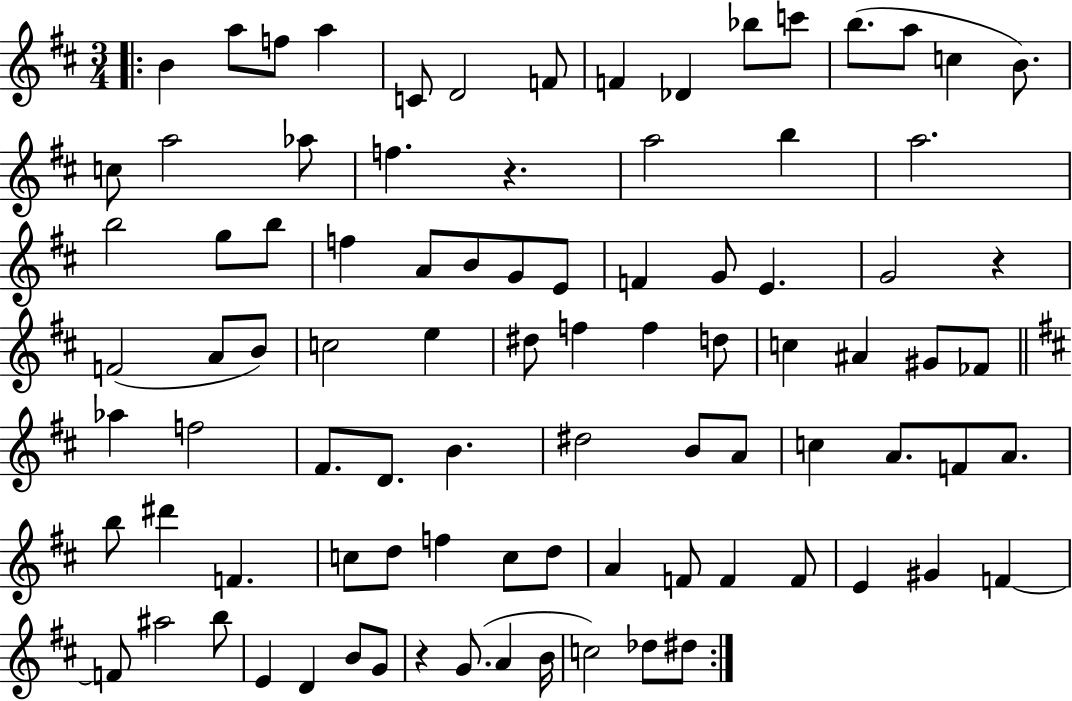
X:1
T:
M:3/4
L:1/8
K:D
|: B2 a =f a2 | =C D4 =F | =F2 _D2 _b =c' | (b3/2 a =c2 B3/2) |
=c a4 _a | =f3 z3 | a4 b2 | a6 |
b4 g b | =f2 A B G E | =F2 G E3 | G4 z2 |
(=F4 A B) | =c4 e2 | ^d =f2 =f2 =d | =c2 ^A2 ^G _F ||
K:Bm
_a2 =f4 | F3/2 D3/2 B3 | ^d4 B A | =c2 A3/2 =F A3/2 |
b ^d'2 =F3 | =c d =f2 =c d | A2 =F =F2 =F | E2 ^G2 =F2- |
=F ^a4 b | E2 D2 B G | z2 (G3/2 A2 B/2 | =c4) _d ^d :|